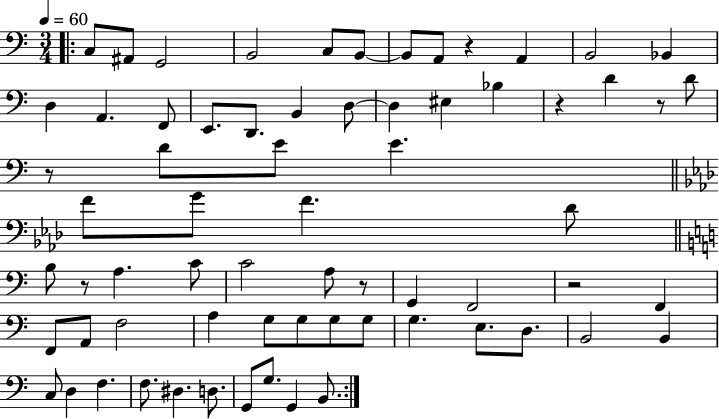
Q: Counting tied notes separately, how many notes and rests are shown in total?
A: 68